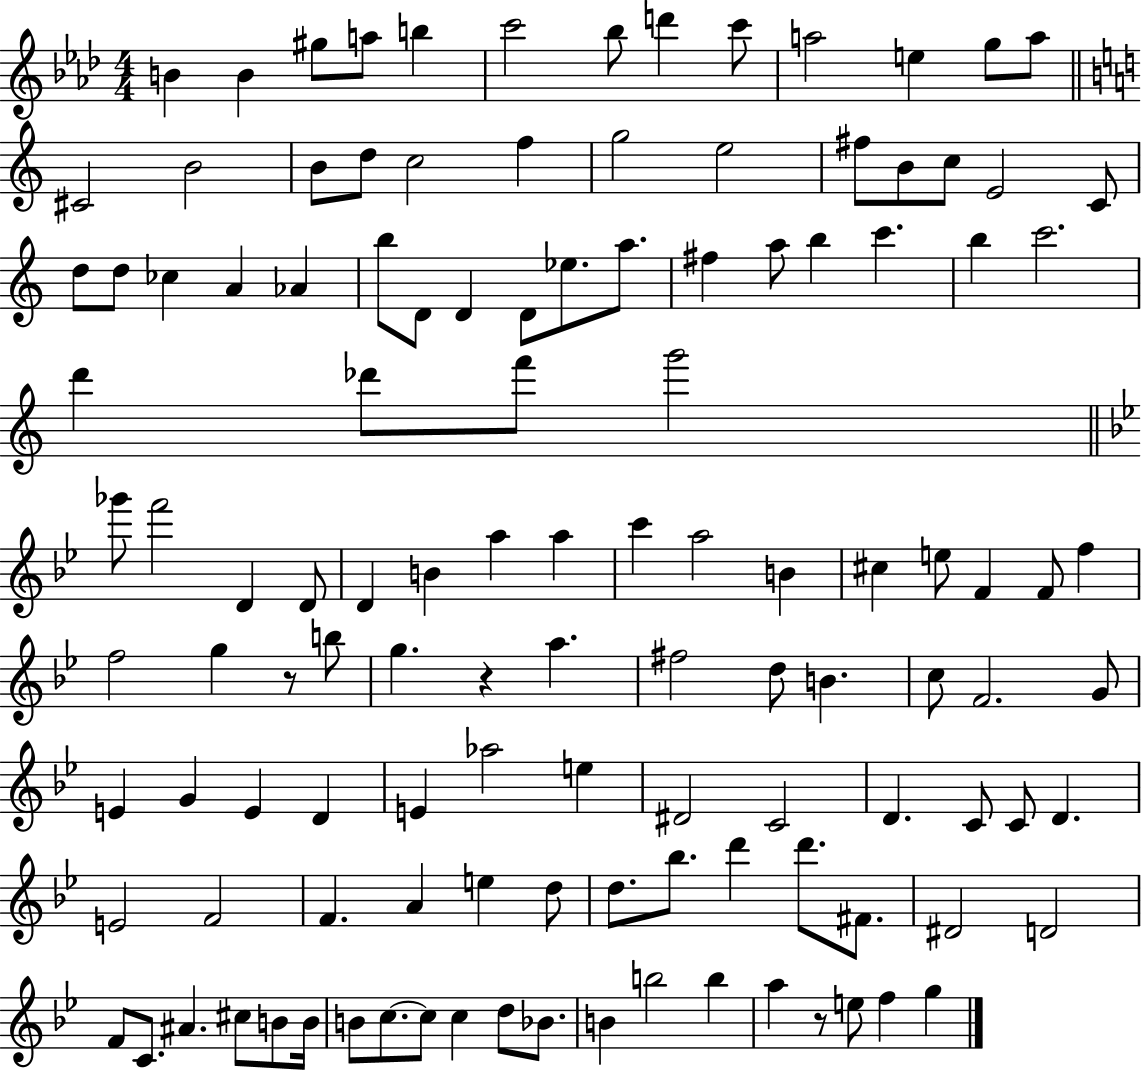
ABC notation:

X:1
T:
M:4/4
L:1/8
K:Ab
=B2 =B2 ^g =a =b2 | c'4 b =d'2 c' | =a4 =e2 g =a ||
K:Am
^C4 B4 | B d c4 f2 | g4 e4 | ^f B c E4 C |
d d _c2 A2 _A2 | b D D2 D _e3/2 a3/2 | ^f2 a b2 c'3 | b2 c'6 |
d'2 _d' f' g'4 ||
K:Gm
_g' f'4 D2 D | D2 =B2 a2 a2 | c'2 a4 =B2 | ^c2 =e F2 F f2 |
f4 g2 z =b | g3 z2 a3 | ^f4 d =B3 | c F6 G |
=E2 G2 =E2 D2 | =E2 _a4 =e2 | ^D4 C4 | D3 C C D3 |
=E4 F4 | F3 A2 =e2 d | d3/2 b3/2 d'2 d'3/2 ^F3/2 | ^D4 =D4 |
F C3/2 ^A3 ^c =B =B/2 | =B c3/2- c c2 d _B3/2 | =B2 =b4 =b2 | a2 z =e f2 g2 |]